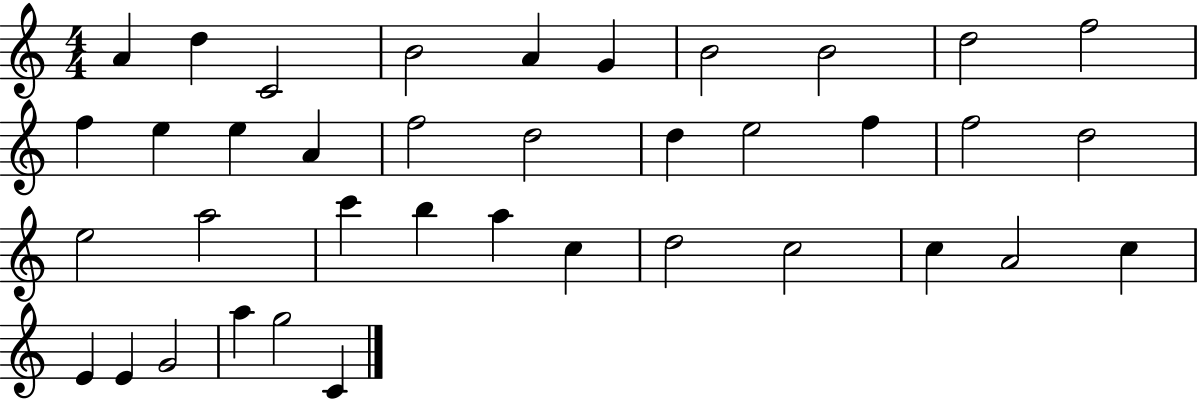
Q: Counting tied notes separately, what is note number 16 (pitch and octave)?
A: D5